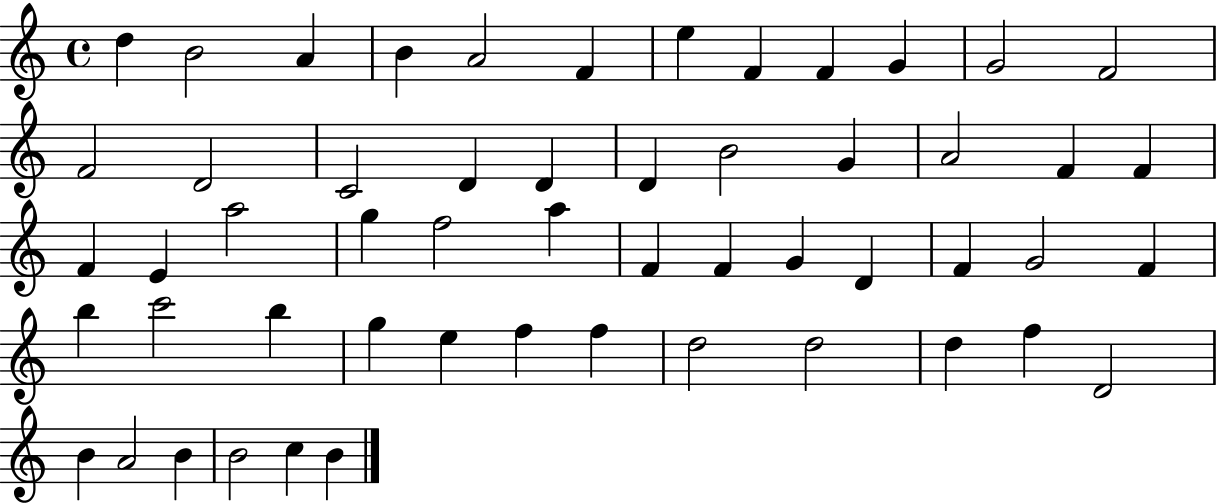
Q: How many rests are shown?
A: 0